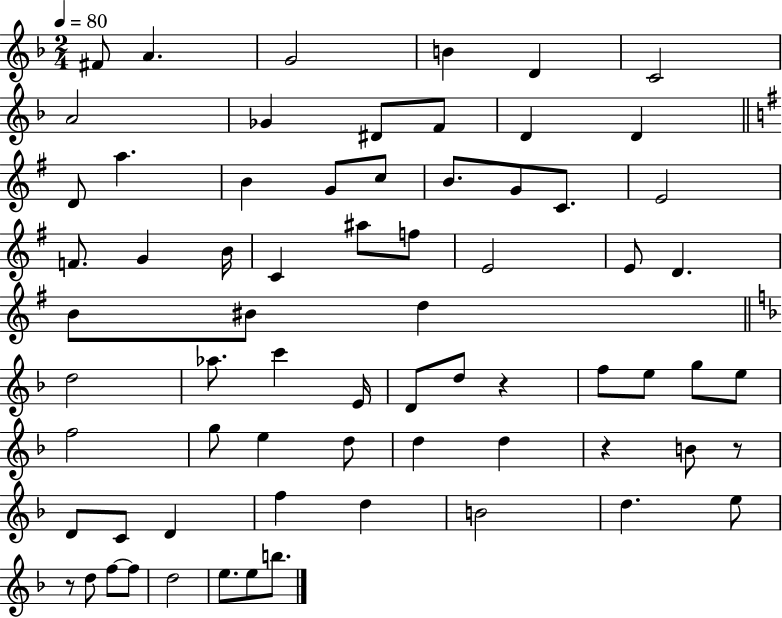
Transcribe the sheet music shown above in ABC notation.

X:1
T:
M:2/4
L:1/8
Q:1/4=80
K:F
^F A3 | G4 | =B2 D2 | C4 |
A4 | _G2 ^D F | D2 D2 ||
K:G
D a3 | B2 G c | B3/2 G C3/2 | E4 |
=F3/2 G2 B/2 | C2 ^a =f | E4 | E D3 |
B ^B d2 ||
K:Dm
d4 | _a3/2 c'2 E/2 | D d z2 | f e g e |
f4 | g e2 d | d2 d2 | z2 =B z |
D C D2 | f2 d2 | =B4 | d3 e |
z d f- f | d4 | e3/2 e =b3/2 |]